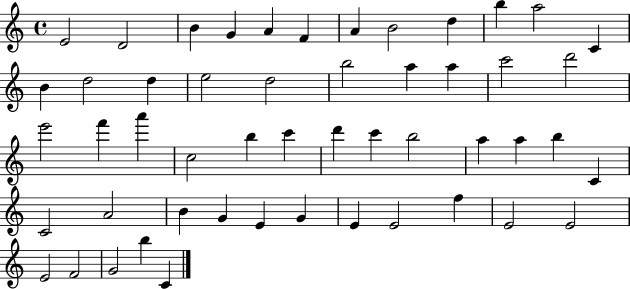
{
  \clef treble
  \time 4/4
  \defaultTimeSignature
  \key c \major
  e'2 d'2 | b'4 g'4 a'4 f'4 | a'4 b'2 d''4 | b''4 a''2 c'4 | \break b'4 d''2 d''4 | e''2 d''2 | b''2 a''4 a''4 | c'''2 d'''2 | \break e'''2 f'''4 a'''4 | c''2 b''4 c'''4 | d'''4 c'''4 b''2 | a''4 a''4 b''4 c'4 | \break c'2 a'2 | b'4 g'4 e'4 g'4 | e'4 e'2 f''4 | e'2 e'2 | \break e'2 f'2 | g'2 b''4 c'4 | \bar "|."
}